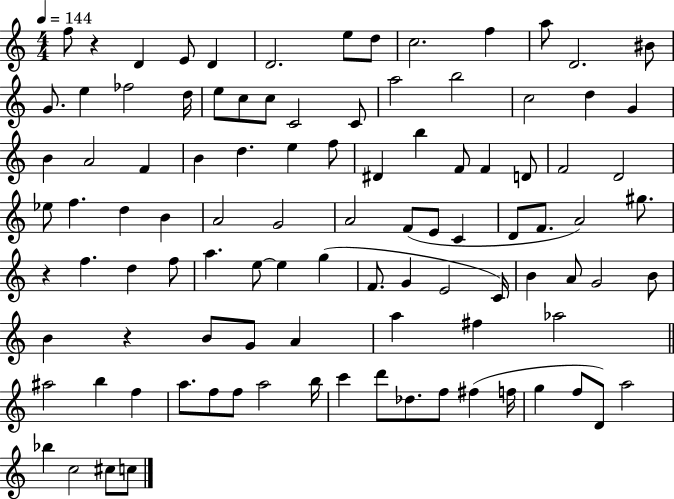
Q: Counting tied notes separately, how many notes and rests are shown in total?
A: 101